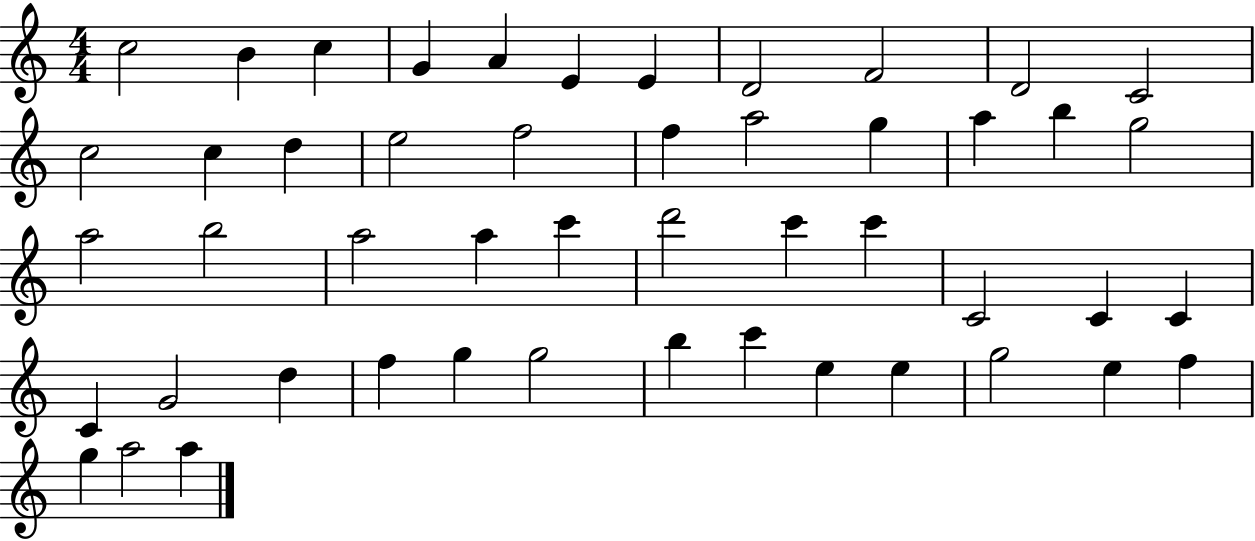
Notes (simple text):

C5/h B4/q C5/q G4/q A4/q E4/q E4/q D4/h F4/h D4/h C4/h C5/h C5/q D5/q E5/h F5/h F5/q A5/h G5/q A5/q B5/q G5/h A5/h B5/h A5/h A5/q C6/q D6/h C6/q C6/q C4/h C4/q C4/q C4/q G4/h D5/q F5/q G5/q G5/h B5/q C6/q E5/q E5/q G5/h E5/q F5/q G5/q A5/h A5/q